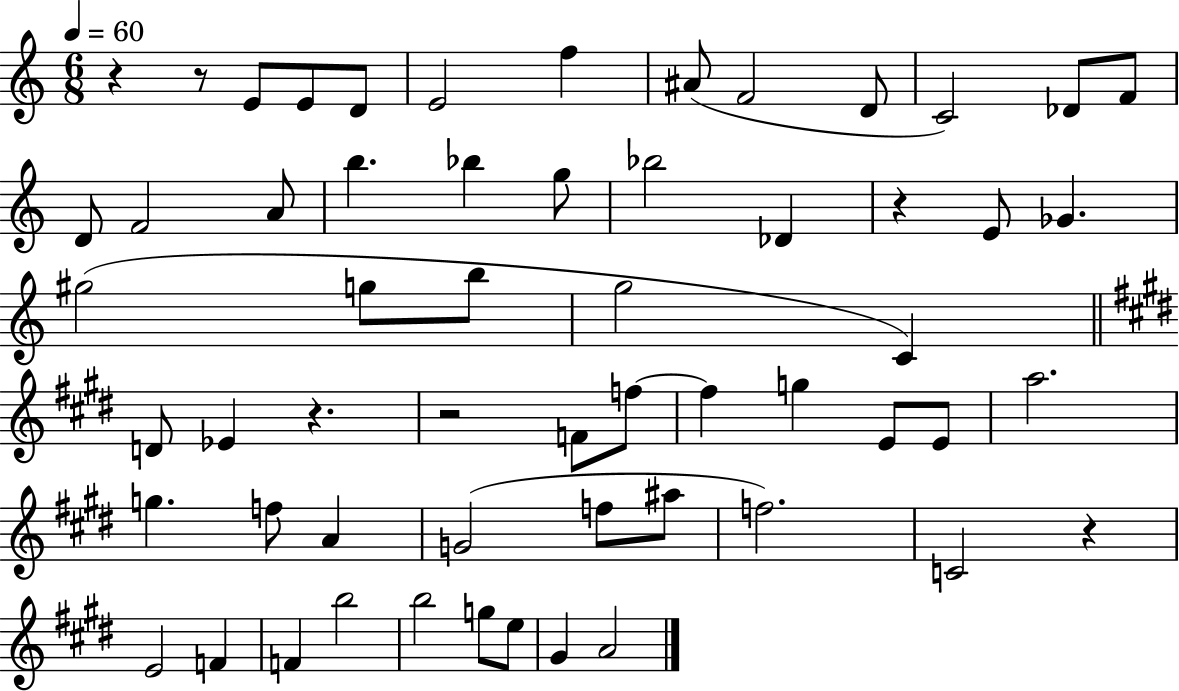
R/q R/e E4/e E4/e D4/e E4/h F5/q A#4/e F4/h D4/e C4/h Db4/e F4/e D4/e F4/h A4/e B5/q. Bb5/q G5/e Bb5/h Db4/q R/q E4/e Gb4/q. G#5/h G5/e B5/e G5/h C4/q D4/e Eb4/q R/q. R/h F4/e F5/e F5/q G5/q E4/e E4/e A5/h. G5/q. F5/e A4/q G4/h F5/e A#5/e F5/h. C4/h R/q E4/h F4/q F4/q B5/h B5/h G5/e E5/e G#4/q A4/h